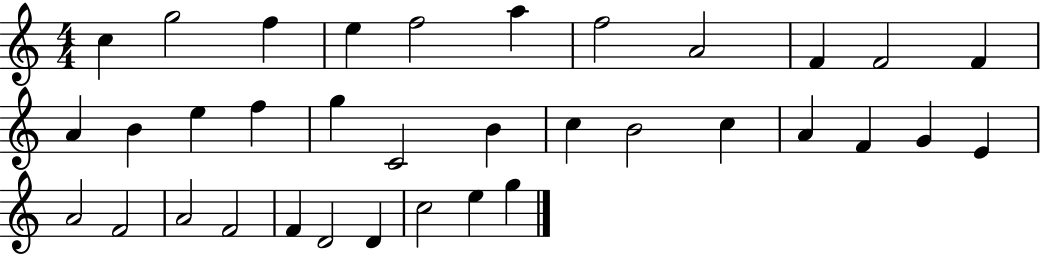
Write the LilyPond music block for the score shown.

{
  \clef treble
  \numericTimeSignature
  \time 4/4
  \key c \major
  c''4 g''2 f''4 | e''4 f''2 a''4 | f''2 a'2 | f'4 f'2 f'4 | \break a'4 b'4 e''4 f''4 | g''4 c'2 b'4 | c''4 b'2 c''4 | a'4 f'4 g'4 e'4 | \break a'2 f'2 | a'2 f'2 | f'4 d'2 d'4 | c''2 e''4 g''4 | \break \bar "|."
}